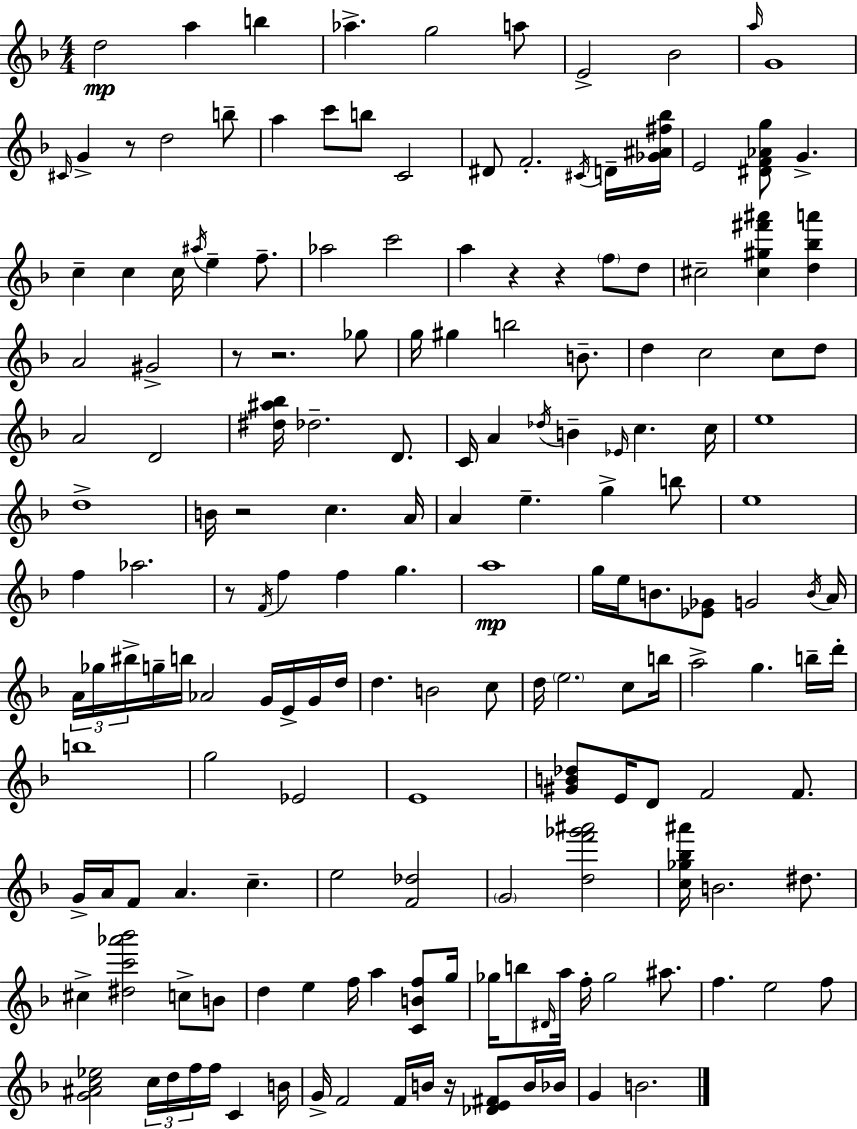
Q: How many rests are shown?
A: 8